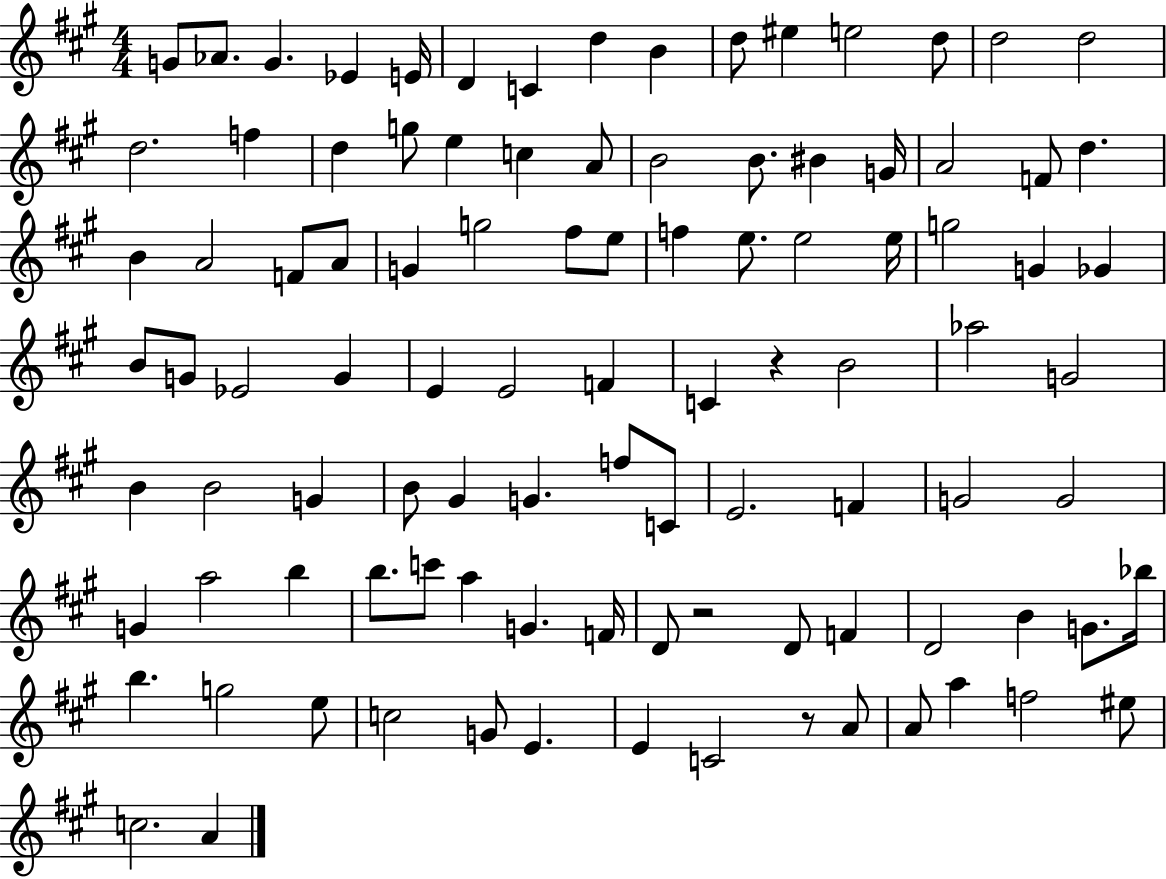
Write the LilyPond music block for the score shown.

{
  \clef treble
  \numericTimeSignature
  \time 4/4
  \key a \major
  g'8 aes'8. g'4. ees'4 e'16 | d'4 c'4 d''4 b'4 | d''8 eis''4 e''2 d''8 | d''2 d''2 | \break d''2. f''4 | d''4 g''8 e''4 c''4 a'8 | b'2 b'8. bis'4 g'16 | a'2 f'8 d''4. | \break b'4 a'2 f'8 a'8 | g'4 g''2 fis''8 e''8 | f''4 e''8. e''2 e''16 | g''2 g'4 ges'4 | \break b'8 g'8 ees'2 g'4 | e'4 e'2 f'4 | c'4 r4 b'2 | aes''2 g'2 | \break b'4 b'2 g'4 | b'8 gis'4 g'4. f''8 c'8 | e'2. f'4 | g'2 g'2 | \break g'4 a''2 b''4 | b''8. c'''8 a''4 g'4. f'16 | d'8 r2 d'8 f'4 | d'2 b'4 g'8. bes''16 | \break b''4. g''2 e''8 | c''2 g'8 e'4. | e'4 c'2 r8 a'8 | a'8 a''4 f''2 eis''8 | \break c''2. a'4 | \bar "|."
}